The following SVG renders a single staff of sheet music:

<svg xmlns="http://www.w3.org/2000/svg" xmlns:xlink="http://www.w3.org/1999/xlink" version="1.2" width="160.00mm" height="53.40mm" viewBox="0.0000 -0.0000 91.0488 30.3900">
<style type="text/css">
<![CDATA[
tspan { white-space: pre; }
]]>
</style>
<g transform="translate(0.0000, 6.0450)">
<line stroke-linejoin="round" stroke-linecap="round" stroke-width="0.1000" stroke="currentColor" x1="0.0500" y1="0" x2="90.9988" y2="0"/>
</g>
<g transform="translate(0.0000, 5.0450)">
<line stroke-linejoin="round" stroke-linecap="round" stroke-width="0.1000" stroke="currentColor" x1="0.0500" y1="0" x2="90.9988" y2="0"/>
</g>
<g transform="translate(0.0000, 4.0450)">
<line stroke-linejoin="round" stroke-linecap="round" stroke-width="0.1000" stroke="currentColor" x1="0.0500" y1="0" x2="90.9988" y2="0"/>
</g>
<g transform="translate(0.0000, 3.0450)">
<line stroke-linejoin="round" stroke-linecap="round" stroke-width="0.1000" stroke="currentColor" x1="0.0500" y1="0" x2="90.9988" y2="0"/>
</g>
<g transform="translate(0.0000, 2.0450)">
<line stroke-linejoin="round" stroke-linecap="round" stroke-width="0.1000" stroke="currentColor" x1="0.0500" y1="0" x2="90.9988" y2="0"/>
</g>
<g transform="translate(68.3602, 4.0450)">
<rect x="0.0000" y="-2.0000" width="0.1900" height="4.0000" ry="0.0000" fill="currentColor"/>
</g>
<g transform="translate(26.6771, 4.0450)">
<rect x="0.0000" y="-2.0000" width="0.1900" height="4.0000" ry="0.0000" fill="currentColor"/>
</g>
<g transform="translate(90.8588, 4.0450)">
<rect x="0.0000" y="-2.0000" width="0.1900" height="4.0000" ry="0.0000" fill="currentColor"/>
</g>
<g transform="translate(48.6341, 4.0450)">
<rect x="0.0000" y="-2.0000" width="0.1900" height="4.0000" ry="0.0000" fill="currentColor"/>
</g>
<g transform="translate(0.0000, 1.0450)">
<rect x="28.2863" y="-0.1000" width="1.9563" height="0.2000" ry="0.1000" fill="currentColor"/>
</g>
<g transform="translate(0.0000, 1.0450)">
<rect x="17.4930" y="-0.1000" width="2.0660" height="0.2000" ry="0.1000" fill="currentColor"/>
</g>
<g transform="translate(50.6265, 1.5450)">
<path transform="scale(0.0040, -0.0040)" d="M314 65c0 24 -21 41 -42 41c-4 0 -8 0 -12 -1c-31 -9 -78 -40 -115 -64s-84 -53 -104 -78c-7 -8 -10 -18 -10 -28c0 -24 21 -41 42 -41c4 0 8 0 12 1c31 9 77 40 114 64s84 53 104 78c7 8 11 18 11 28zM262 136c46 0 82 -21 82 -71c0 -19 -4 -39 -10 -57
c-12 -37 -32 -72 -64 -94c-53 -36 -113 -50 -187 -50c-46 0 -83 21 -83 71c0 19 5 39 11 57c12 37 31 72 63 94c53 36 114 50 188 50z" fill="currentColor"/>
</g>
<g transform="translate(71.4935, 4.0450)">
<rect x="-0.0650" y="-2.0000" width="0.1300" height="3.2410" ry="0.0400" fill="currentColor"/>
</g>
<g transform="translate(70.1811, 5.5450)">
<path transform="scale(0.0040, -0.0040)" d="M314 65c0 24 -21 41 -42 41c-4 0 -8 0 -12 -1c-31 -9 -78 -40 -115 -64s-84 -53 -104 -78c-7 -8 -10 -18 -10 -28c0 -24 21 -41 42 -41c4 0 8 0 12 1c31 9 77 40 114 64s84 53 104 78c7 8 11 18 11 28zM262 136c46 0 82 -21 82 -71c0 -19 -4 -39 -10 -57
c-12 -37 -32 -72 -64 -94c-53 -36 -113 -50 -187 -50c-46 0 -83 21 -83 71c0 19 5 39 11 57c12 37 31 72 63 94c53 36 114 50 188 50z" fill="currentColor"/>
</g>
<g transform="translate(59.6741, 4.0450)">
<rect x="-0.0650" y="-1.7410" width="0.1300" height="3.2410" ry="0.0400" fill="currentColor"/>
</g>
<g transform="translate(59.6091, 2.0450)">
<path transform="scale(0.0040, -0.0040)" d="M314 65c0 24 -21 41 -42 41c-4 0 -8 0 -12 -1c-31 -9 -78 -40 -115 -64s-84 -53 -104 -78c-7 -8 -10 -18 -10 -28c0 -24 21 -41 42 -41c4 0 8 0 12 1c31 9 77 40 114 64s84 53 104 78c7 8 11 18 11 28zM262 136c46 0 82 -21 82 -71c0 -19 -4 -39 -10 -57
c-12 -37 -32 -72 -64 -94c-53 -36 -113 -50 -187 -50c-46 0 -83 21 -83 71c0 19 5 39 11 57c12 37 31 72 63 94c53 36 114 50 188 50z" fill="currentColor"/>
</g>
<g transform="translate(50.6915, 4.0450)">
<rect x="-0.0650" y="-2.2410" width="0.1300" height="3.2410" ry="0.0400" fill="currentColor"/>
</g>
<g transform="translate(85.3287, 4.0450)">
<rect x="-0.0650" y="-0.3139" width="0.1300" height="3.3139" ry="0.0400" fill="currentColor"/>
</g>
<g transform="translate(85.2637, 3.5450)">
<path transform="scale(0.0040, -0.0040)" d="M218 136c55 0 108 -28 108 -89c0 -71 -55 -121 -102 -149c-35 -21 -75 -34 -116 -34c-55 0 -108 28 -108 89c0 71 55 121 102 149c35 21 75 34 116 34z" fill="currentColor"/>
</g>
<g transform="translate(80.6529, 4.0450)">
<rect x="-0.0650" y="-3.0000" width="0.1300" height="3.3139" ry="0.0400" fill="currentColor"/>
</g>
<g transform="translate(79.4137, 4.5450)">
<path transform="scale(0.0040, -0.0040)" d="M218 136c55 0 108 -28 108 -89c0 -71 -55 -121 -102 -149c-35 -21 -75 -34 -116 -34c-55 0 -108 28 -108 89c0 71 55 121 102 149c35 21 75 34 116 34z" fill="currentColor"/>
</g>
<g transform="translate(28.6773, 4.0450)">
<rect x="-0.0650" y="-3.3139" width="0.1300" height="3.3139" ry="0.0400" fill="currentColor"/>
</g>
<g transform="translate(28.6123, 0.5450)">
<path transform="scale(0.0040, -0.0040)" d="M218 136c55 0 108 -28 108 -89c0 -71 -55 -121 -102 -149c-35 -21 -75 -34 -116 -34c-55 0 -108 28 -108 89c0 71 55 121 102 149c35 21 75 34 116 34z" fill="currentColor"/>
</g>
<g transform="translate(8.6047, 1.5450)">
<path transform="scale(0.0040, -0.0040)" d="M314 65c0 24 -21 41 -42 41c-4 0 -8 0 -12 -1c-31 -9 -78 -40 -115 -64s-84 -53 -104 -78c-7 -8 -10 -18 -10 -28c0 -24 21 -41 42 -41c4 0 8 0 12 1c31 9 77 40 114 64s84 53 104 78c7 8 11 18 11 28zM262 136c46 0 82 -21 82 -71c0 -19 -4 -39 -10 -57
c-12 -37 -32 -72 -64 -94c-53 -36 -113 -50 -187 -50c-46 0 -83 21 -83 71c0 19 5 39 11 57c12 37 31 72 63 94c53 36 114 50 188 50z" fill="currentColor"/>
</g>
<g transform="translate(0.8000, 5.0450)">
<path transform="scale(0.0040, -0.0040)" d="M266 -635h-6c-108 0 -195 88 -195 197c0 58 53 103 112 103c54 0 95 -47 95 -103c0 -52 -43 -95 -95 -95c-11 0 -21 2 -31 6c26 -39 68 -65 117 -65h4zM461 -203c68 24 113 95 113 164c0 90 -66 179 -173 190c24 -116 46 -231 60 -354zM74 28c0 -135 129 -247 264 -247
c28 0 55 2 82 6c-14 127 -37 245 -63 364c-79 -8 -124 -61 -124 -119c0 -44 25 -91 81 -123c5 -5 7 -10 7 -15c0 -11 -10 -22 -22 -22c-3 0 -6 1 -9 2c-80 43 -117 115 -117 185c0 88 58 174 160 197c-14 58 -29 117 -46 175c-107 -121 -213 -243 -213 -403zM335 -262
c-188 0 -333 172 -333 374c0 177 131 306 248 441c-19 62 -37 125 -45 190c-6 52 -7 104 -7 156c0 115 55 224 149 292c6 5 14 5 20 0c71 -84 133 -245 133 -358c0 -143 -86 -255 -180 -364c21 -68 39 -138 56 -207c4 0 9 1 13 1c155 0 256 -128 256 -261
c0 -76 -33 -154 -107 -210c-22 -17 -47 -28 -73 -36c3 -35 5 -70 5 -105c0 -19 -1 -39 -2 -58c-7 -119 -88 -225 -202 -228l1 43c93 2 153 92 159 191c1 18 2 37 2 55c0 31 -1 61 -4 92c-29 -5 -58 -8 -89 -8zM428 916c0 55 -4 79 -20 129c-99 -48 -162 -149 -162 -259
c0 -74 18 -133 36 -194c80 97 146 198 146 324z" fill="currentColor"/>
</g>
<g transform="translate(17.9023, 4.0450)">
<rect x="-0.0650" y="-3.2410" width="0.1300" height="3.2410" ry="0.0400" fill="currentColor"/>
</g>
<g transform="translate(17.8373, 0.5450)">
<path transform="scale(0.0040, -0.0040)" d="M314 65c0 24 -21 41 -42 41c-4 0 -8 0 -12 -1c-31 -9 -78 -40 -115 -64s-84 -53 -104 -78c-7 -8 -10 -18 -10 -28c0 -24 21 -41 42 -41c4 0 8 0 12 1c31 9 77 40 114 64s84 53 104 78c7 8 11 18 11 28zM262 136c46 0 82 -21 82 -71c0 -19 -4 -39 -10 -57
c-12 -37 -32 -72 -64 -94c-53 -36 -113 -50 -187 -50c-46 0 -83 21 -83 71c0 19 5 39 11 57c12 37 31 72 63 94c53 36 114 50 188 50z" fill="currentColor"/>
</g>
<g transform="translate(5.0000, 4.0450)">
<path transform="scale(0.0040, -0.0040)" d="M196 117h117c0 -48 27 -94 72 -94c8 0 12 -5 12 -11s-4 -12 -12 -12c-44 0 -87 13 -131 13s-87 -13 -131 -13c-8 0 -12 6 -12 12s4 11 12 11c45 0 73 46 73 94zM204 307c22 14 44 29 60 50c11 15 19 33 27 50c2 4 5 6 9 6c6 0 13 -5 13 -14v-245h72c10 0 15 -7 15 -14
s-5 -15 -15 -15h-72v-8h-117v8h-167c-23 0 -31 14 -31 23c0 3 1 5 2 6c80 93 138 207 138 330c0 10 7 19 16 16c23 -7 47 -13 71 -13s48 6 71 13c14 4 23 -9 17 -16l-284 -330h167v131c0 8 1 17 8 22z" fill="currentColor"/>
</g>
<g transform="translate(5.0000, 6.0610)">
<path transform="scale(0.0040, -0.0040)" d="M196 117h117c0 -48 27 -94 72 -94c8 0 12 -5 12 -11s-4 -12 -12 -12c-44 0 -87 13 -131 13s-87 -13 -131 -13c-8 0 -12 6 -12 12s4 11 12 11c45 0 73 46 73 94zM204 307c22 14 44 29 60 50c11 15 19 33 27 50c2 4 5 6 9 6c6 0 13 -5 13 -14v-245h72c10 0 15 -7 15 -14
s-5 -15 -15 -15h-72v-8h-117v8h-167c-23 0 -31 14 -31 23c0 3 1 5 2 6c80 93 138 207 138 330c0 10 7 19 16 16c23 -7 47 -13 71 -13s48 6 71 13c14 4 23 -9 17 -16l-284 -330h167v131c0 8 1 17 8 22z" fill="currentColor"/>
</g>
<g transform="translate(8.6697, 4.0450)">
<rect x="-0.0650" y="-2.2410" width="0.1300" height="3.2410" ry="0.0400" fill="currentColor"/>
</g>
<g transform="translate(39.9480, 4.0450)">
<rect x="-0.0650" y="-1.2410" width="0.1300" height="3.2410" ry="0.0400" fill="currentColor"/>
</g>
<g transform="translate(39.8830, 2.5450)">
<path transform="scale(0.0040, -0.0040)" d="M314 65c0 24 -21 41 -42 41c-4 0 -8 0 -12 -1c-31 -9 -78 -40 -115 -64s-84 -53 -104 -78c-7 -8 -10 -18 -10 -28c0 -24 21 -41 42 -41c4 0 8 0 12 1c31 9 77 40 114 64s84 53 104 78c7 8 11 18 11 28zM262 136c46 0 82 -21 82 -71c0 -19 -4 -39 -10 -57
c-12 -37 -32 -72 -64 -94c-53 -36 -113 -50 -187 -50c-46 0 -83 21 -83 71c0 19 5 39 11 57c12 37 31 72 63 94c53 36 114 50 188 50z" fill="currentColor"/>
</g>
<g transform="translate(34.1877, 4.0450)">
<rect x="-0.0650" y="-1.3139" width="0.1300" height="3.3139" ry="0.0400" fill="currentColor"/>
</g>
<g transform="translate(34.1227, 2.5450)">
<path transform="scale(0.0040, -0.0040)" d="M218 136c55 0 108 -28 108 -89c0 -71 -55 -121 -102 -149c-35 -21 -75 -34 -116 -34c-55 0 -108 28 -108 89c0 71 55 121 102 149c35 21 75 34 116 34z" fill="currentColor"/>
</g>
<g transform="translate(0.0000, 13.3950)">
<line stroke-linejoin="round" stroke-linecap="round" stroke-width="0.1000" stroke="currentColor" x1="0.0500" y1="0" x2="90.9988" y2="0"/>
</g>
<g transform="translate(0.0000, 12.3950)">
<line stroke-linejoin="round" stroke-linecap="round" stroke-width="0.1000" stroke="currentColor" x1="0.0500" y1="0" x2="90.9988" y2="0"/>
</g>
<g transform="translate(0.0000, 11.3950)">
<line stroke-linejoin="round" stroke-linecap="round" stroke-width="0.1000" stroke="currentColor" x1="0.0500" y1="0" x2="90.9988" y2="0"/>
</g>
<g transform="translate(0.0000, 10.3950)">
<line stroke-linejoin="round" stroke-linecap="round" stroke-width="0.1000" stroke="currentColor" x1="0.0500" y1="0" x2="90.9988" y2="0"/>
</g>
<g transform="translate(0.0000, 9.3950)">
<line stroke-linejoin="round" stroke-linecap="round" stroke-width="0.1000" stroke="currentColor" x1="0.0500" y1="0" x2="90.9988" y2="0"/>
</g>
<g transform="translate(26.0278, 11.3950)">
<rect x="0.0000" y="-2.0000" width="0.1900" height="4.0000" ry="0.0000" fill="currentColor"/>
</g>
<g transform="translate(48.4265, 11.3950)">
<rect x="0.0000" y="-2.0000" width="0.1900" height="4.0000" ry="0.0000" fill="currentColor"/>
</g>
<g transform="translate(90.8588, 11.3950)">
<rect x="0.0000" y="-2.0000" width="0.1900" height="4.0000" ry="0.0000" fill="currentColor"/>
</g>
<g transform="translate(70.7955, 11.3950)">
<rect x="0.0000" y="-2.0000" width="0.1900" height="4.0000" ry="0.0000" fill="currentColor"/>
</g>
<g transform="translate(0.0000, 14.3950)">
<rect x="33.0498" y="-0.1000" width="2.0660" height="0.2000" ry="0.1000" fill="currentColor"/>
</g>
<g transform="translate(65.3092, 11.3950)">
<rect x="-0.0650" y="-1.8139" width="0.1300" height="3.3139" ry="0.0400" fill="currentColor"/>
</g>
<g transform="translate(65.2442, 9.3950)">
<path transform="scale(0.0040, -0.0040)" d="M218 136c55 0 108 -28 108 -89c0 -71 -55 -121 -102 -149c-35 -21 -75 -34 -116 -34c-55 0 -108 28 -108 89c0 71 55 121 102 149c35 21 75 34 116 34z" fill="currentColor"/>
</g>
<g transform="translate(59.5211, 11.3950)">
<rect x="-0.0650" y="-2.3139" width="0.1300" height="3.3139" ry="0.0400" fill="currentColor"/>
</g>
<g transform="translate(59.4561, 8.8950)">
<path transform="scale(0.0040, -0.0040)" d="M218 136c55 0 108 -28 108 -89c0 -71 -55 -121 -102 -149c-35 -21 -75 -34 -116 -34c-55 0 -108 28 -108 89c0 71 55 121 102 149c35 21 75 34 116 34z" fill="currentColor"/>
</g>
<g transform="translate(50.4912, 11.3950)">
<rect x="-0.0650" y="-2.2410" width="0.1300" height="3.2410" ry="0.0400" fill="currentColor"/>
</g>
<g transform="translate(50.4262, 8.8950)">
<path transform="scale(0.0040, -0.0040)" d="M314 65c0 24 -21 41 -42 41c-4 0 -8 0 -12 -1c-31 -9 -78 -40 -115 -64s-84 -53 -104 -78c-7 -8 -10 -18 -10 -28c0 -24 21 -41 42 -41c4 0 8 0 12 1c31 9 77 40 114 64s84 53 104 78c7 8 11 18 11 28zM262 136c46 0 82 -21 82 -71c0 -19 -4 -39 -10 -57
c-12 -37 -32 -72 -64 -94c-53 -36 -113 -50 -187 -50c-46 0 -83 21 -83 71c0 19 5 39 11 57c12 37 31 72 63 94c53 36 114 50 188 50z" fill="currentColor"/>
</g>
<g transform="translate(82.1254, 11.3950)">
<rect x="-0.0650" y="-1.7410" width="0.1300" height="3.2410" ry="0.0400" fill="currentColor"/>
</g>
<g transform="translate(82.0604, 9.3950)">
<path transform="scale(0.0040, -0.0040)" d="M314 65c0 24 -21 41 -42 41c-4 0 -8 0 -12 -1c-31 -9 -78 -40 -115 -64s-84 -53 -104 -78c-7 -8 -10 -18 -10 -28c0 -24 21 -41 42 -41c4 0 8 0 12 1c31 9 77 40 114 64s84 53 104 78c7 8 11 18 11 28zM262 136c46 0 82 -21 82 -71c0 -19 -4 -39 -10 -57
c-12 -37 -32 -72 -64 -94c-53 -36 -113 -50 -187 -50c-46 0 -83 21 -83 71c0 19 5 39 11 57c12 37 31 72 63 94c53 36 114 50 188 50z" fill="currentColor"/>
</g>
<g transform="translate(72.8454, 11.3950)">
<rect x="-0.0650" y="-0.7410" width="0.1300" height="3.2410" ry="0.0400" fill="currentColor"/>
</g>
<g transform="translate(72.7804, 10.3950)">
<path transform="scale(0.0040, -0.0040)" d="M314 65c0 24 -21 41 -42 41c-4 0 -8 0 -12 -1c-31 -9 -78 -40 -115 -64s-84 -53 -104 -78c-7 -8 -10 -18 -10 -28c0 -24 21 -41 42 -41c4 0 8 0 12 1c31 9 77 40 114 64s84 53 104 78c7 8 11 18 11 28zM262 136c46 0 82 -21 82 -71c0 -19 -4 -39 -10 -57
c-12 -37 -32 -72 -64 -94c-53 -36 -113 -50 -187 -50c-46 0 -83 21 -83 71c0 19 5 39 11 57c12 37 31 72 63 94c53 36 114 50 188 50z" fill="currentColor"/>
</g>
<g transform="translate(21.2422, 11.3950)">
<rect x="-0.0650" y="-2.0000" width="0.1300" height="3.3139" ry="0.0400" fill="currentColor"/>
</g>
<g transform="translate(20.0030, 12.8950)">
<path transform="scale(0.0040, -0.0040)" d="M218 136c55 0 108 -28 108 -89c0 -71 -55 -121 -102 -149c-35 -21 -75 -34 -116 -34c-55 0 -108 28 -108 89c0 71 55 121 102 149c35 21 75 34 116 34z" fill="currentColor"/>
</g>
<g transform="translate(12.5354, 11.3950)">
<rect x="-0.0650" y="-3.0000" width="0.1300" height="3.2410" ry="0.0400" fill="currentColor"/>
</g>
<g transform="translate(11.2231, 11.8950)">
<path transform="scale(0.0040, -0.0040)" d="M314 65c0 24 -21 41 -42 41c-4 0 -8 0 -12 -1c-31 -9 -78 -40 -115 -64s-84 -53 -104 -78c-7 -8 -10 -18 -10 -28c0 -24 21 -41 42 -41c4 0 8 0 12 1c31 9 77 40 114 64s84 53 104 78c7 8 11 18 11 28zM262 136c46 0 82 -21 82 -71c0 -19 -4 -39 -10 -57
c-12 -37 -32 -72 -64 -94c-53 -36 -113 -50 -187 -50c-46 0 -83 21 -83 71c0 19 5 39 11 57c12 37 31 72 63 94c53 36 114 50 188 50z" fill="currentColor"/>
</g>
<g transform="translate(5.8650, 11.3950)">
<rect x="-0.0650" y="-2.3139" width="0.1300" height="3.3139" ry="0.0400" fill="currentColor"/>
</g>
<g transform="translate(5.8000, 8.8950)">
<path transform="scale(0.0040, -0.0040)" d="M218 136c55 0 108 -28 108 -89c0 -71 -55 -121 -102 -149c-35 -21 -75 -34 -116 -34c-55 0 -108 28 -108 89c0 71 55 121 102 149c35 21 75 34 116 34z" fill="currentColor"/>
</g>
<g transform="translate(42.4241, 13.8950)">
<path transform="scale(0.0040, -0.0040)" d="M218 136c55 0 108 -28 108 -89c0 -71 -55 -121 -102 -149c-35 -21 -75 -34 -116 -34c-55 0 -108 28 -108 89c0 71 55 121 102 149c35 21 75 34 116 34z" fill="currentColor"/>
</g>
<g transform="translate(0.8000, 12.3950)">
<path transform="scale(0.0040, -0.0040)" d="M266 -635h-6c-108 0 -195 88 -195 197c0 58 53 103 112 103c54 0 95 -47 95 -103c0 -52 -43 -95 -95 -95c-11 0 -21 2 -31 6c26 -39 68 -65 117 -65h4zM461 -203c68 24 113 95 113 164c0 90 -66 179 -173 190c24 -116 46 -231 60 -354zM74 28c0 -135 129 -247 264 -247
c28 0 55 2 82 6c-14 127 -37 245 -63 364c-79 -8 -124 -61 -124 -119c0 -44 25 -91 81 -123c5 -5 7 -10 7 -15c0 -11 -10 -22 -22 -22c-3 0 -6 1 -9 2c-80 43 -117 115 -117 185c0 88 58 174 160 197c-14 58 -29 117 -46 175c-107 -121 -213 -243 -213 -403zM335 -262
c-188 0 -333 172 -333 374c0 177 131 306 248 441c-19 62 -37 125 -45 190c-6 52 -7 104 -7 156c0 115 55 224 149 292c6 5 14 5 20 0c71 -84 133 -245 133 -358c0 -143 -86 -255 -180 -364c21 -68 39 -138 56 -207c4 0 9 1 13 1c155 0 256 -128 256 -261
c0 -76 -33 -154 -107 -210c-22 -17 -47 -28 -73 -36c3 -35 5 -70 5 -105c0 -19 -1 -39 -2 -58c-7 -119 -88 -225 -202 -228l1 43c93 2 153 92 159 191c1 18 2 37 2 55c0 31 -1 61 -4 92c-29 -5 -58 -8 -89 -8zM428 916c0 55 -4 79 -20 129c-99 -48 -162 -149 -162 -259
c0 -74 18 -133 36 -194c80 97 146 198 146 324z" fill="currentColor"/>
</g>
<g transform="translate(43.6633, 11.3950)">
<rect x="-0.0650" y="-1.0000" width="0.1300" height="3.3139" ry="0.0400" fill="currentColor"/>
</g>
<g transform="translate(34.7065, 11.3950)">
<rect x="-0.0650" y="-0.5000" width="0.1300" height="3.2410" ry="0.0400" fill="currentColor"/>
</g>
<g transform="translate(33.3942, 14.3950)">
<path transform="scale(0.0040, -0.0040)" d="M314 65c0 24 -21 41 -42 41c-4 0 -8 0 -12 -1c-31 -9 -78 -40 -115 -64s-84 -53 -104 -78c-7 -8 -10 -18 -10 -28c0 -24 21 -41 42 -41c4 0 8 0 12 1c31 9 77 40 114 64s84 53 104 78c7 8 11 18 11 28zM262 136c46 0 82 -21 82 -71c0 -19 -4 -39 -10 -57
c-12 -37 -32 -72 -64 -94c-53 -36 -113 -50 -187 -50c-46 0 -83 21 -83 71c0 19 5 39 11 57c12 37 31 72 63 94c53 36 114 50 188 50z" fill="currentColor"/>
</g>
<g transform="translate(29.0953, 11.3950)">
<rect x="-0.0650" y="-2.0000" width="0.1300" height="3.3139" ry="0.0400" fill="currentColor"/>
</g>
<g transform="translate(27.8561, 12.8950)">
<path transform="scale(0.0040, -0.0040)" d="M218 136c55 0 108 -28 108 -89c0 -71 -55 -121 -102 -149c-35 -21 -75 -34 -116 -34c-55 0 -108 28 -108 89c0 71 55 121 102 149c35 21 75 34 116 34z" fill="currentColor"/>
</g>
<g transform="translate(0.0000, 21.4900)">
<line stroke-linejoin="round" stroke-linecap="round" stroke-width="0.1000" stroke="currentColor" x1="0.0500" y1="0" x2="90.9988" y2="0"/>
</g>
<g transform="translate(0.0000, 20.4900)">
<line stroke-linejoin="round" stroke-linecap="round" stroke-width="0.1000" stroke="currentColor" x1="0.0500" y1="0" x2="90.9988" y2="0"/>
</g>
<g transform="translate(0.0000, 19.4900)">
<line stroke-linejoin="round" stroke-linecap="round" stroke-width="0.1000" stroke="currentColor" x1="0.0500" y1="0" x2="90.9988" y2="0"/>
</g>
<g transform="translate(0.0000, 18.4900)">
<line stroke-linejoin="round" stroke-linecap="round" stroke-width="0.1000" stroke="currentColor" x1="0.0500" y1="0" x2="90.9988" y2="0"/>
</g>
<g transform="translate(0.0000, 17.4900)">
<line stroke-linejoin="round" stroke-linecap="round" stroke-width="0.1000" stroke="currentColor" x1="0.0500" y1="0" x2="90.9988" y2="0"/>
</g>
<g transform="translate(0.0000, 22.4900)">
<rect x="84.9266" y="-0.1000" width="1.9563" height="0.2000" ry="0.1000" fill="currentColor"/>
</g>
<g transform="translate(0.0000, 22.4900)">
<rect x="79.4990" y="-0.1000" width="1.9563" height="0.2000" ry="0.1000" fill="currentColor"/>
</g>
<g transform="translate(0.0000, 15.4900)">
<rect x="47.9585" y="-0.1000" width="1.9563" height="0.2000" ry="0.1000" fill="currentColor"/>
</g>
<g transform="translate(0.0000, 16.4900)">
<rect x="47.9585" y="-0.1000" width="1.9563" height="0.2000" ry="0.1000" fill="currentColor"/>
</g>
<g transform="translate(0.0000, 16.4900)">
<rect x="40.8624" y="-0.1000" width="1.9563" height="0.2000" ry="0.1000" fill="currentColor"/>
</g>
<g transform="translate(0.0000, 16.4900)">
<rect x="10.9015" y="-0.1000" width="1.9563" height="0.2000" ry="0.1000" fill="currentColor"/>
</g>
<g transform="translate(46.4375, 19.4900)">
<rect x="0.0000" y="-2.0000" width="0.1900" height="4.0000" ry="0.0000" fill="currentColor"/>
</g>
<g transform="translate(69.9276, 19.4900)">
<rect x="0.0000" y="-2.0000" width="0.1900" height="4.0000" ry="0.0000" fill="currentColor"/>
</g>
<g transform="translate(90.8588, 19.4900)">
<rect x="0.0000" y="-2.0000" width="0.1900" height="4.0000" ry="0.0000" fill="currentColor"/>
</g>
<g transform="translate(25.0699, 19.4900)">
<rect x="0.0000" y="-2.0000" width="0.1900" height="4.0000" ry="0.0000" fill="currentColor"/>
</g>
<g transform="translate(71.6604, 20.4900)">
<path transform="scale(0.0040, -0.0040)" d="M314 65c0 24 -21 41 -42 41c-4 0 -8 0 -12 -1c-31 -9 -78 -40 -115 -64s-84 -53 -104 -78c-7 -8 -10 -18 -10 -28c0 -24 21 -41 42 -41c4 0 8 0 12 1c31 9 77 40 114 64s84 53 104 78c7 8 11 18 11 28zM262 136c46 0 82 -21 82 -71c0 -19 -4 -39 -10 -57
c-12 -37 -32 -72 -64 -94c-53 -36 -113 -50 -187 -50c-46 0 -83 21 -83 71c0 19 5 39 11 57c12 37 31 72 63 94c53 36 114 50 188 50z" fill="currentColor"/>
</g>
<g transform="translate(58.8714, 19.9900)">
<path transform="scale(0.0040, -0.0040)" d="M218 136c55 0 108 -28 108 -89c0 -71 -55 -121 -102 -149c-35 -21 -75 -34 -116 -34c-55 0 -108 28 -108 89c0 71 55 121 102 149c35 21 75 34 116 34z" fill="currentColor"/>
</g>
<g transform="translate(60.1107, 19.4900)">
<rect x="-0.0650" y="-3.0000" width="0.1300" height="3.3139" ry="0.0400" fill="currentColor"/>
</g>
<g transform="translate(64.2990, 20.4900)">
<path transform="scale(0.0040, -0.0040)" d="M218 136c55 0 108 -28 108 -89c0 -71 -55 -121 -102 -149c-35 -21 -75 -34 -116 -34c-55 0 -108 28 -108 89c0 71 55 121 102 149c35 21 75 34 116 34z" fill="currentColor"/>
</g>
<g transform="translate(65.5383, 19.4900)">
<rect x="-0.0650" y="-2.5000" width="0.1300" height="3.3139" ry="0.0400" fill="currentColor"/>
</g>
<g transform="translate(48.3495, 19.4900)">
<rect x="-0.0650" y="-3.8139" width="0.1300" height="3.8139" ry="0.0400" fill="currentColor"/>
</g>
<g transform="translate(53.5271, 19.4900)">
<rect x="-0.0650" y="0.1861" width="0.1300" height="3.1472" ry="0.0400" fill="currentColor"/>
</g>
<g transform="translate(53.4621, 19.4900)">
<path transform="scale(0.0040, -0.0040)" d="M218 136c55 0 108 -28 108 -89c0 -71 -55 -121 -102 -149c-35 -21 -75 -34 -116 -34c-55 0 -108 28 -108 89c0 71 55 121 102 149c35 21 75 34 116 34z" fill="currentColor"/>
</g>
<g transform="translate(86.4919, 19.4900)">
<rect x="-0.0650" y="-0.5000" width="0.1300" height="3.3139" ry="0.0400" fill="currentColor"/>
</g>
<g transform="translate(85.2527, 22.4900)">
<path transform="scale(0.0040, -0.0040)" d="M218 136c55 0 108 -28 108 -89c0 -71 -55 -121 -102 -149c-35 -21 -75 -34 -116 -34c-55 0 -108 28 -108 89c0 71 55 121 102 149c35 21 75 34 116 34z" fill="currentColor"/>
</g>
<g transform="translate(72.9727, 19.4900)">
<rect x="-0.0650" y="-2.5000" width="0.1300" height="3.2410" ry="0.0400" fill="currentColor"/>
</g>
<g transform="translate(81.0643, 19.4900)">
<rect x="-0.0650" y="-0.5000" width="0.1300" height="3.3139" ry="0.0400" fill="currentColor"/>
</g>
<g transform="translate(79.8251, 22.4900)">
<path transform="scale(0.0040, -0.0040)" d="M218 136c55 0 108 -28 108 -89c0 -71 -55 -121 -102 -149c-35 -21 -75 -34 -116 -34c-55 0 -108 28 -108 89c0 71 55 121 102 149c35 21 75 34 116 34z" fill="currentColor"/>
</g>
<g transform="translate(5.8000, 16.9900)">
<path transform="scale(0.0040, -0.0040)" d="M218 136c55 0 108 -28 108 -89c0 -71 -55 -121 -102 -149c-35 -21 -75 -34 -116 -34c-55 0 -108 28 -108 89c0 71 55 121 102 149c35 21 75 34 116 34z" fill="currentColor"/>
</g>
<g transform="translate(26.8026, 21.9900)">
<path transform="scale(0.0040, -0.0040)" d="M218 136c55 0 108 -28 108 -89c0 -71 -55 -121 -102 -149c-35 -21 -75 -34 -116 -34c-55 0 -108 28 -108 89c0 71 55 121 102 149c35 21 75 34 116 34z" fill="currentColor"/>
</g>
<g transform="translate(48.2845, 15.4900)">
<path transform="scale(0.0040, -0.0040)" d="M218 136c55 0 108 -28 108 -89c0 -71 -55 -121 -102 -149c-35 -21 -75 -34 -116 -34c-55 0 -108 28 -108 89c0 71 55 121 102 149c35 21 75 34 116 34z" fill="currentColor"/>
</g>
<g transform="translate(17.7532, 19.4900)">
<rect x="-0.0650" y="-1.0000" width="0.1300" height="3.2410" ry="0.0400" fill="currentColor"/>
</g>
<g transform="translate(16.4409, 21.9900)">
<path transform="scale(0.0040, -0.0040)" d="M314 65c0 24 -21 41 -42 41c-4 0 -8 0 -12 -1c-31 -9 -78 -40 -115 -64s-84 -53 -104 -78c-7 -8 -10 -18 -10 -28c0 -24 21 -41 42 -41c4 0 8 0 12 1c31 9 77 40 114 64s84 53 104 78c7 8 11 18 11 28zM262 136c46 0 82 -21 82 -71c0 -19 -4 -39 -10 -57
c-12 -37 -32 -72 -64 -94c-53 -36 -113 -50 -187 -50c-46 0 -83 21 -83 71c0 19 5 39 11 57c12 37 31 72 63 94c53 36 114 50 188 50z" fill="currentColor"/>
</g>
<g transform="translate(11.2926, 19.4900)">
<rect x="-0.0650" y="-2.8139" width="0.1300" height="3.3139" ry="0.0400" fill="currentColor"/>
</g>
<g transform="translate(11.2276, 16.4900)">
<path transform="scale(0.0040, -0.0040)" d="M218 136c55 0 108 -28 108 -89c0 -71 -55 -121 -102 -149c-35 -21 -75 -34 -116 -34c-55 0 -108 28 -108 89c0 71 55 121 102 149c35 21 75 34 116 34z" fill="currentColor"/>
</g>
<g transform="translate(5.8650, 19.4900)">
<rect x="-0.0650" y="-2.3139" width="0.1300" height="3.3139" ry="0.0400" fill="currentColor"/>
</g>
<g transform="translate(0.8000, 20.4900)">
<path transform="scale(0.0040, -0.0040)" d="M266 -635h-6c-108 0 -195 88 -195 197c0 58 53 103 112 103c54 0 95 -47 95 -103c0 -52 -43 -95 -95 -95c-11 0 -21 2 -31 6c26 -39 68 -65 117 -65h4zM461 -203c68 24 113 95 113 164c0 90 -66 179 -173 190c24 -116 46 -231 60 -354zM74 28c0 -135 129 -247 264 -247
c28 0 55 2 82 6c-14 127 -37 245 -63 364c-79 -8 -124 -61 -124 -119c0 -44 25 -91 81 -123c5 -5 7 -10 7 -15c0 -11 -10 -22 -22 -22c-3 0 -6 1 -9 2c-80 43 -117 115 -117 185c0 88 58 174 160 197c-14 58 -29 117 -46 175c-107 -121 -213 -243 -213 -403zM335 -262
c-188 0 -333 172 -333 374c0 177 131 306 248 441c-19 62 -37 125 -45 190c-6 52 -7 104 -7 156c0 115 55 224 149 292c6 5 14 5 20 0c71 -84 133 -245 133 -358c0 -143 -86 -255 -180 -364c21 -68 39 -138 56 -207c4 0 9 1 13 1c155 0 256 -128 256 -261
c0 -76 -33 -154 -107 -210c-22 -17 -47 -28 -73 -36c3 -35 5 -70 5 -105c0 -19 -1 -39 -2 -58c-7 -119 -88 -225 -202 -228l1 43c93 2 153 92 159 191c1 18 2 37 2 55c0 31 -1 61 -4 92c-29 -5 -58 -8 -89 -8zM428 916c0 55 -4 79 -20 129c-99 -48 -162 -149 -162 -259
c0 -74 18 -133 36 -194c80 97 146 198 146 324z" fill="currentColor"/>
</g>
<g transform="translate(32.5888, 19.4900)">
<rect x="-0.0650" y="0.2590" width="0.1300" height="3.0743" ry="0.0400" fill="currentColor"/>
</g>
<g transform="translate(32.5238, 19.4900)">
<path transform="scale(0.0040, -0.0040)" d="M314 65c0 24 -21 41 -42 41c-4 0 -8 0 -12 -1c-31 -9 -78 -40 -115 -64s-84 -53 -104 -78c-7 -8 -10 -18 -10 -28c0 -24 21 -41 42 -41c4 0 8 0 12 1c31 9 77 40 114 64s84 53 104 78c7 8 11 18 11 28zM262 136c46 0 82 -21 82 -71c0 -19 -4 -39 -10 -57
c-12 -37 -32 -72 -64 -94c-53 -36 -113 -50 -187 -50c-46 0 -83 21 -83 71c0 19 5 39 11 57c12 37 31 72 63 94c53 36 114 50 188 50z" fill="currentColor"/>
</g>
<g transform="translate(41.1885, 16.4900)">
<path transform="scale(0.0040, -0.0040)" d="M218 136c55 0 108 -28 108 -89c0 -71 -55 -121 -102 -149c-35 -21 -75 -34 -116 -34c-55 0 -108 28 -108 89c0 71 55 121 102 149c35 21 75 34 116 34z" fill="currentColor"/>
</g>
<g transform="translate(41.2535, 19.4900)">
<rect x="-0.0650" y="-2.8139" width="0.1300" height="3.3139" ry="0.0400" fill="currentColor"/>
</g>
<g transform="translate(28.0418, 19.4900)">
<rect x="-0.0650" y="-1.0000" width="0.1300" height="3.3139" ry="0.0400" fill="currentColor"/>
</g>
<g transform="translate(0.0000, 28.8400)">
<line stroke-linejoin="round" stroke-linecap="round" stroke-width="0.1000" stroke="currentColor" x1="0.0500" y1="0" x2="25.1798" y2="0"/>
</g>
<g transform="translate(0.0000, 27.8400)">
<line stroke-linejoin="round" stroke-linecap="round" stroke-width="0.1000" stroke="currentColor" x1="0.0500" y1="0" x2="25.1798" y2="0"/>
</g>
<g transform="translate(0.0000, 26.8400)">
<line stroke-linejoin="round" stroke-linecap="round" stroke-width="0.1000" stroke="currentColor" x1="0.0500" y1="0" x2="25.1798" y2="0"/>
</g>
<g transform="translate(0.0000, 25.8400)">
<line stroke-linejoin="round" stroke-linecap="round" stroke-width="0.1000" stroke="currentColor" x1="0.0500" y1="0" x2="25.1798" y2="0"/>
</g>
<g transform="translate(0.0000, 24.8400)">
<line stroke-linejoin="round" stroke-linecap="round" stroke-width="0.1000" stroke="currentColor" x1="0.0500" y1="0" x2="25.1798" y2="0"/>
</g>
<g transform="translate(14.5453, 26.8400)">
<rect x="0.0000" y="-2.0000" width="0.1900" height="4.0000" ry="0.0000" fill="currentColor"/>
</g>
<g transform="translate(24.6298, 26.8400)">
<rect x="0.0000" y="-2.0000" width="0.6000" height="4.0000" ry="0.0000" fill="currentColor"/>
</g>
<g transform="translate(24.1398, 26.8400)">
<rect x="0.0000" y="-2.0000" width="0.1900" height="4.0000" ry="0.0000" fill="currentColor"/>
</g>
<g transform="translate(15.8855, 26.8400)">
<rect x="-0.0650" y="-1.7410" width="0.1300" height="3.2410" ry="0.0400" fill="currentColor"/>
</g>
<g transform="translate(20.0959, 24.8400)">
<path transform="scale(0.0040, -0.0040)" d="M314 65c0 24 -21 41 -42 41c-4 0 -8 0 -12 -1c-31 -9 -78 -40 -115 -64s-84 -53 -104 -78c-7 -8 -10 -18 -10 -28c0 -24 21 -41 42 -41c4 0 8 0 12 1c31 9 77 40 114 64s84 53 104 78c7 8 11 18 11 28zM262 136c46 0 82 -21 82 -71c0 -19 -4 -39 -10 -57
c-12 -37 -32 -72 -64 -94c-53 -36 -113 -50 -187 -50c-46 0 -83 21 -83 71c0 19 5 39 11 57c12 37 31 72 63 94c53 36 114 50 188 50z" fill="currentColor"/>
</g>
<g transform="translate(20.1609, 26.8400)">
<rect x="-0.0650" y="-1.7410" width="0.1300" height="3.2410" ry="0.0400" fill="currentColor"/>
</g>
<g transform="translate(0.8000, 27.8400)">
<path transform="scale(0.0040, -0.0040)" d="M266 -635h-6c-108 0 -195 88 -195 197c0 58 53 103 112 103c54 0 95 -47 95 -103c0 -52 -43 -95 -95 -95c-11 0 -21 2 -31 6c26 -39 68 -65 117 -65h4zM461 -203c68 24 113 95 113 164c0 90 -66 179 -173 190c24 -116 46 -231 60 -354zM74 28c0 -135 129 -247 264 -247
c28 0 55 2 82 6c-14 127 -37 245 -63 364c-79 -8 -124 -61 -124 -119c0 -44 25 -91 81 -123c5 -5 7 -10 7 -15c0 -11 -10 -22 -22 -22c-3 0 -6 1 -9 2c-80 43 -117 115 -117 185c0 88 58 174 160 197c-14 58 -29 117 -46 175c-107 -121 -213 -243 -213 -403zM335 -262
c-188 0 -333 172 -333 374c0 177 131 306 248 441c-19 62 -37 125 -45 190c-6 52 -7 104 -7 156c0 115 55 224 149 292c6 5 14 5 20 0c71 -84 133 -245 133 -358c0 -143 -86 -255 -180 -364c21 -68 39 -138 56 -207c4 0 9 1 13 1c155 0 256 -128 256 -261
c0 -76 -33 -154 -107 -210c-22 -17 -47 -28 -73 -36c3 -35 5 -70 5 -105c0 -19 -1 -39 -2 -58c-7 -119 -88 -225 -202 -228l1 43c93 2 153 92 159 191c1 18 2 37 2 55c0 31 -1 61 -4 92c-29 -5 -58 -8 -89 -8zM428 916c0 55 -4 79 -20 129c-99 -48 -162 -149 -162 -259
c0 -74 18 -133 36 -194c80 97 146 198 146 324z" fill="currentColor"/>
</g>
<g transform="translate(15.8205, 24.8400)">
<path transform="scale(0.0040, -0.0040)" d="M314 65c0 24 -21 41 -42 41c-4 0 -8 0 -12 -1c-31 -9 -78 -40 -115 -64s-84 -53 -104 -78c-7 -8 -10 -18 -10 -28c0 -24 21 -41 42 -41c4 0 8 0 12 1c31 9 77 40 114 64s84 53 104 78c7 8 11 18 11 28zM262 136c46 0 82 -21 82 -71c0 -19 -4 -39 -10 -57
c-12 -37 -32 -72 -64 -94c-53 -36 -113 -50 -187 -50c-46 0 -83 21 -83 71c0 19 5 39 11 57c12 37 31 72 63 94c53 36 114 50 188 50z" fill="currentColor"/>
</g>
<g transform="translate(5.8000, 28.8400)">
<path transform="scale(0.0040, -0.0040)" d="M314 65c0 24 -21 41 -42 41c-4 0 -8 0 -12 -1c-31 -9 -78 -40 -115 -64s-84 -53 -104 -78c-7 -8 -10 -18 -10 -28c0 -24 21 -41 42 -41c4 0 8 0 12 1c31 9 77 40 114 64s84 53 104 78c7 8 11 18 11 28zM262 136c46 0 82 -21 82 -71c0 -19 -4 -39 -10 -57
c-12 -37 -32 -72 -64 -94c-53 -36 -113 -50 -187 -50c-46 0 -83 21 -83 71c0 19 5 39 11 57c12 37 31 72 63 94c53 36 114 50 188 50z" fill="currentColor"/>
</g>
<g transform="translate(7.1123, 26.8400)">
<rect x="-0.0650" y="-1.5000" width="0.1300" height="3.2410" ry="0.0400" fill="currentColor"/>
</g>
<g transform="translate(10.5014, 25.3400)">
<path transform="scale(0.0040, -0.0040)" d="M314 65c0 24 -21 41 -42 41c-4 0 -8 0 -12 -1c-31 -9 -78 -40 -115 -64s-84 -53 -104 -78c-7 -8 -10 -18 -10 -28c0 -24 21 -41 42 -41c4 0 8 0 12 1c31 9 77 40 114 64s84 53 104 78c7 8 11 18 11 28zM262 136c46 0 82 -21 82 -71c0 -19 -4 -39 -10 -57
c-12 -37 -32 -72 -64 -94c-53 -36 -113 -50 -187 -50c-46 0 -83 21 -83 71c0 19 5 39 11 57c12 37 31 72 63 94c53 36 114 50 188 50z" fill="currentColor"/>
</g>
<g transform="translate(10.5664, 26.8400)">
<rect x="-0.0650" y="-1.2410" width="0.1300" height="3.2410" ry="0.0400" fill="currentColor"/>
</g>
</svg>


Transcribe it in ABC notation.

X:1
T:
M:4/4
L:1/8
K:C
g4 b4 | b2 e2 e4 | g4 f4 | F4 A2 c2 |
g2 A4 F2 | F2 C4 D2 | g4 g2 f2 | d4 f4 |
g2 a2 D4 | D2 B4 a2 | c'2 B2 A2 G2 | G4 C2 C2 |
E4 e4 | f4 f4 |]